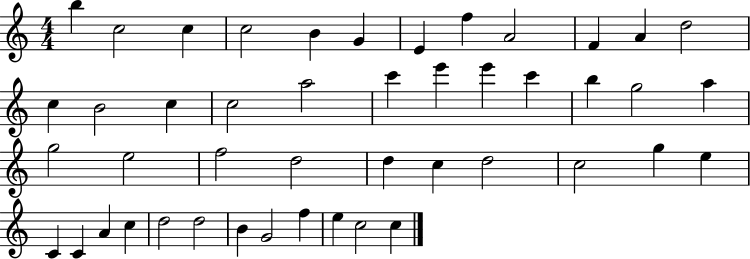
X:1
T:
M:4/4
L:1/8
K:C
b2 c4 c2 | c4 B2 G2 | E2 f2 A4 | F2 A2 d4 |
c2 B4 c2 | c4 a4 | c'2 e'2 e'2 c'2 | b2 g4 a2 |
g4 e4 | f4 d4 | d2 c2 d4 | c4 g2 e2 |
C2 C2 A2 c2 | d4 d4 | B2 G4 f2 | e2 c4 c2 |]